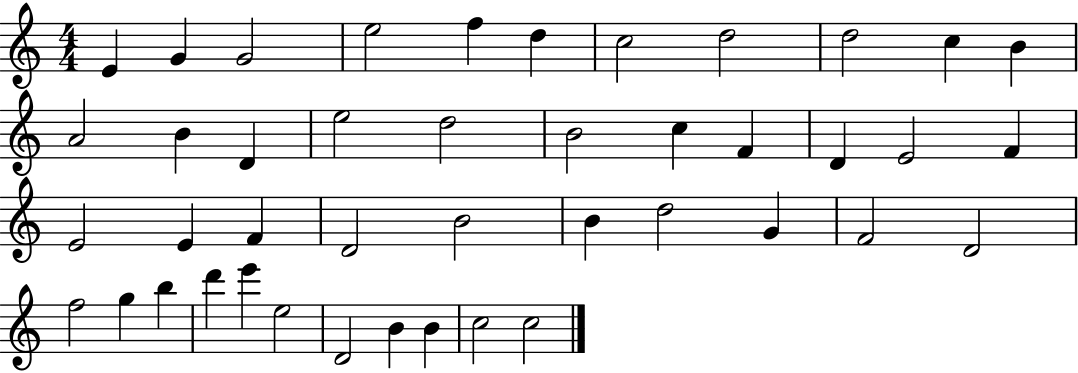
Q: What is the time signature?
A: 4/4